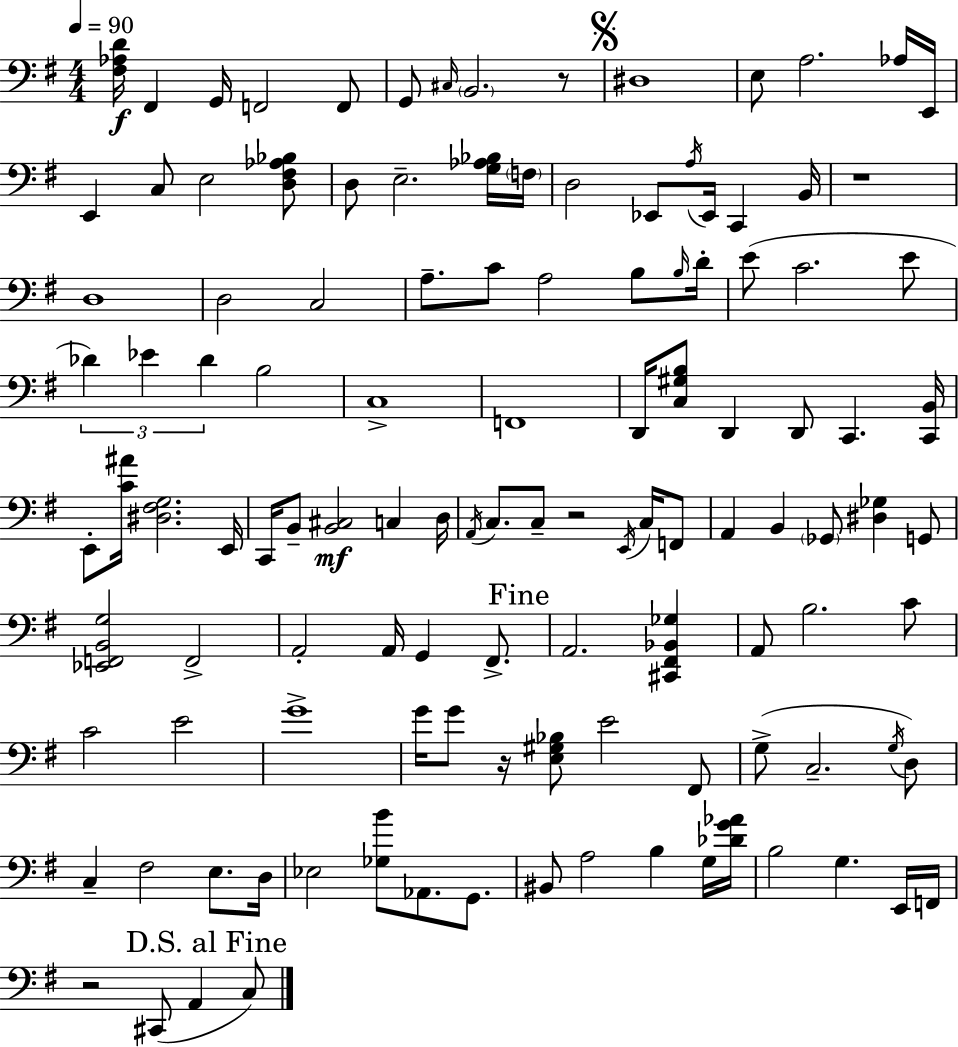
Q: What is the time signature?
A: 4/4